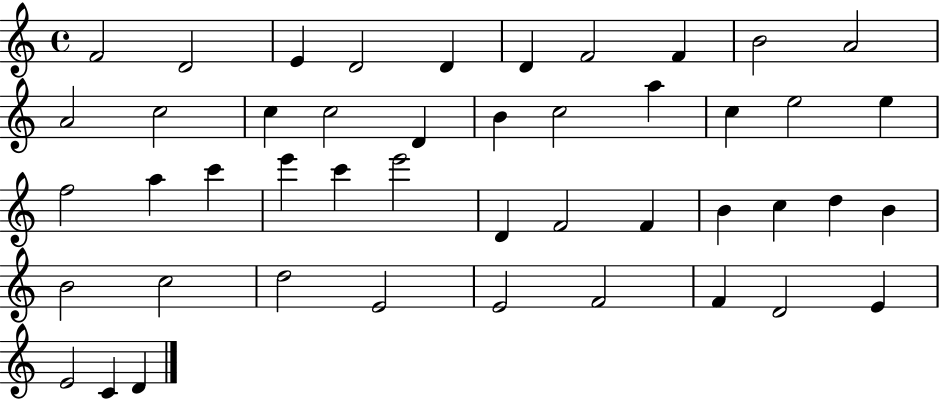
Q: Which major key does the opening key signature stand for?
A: C major